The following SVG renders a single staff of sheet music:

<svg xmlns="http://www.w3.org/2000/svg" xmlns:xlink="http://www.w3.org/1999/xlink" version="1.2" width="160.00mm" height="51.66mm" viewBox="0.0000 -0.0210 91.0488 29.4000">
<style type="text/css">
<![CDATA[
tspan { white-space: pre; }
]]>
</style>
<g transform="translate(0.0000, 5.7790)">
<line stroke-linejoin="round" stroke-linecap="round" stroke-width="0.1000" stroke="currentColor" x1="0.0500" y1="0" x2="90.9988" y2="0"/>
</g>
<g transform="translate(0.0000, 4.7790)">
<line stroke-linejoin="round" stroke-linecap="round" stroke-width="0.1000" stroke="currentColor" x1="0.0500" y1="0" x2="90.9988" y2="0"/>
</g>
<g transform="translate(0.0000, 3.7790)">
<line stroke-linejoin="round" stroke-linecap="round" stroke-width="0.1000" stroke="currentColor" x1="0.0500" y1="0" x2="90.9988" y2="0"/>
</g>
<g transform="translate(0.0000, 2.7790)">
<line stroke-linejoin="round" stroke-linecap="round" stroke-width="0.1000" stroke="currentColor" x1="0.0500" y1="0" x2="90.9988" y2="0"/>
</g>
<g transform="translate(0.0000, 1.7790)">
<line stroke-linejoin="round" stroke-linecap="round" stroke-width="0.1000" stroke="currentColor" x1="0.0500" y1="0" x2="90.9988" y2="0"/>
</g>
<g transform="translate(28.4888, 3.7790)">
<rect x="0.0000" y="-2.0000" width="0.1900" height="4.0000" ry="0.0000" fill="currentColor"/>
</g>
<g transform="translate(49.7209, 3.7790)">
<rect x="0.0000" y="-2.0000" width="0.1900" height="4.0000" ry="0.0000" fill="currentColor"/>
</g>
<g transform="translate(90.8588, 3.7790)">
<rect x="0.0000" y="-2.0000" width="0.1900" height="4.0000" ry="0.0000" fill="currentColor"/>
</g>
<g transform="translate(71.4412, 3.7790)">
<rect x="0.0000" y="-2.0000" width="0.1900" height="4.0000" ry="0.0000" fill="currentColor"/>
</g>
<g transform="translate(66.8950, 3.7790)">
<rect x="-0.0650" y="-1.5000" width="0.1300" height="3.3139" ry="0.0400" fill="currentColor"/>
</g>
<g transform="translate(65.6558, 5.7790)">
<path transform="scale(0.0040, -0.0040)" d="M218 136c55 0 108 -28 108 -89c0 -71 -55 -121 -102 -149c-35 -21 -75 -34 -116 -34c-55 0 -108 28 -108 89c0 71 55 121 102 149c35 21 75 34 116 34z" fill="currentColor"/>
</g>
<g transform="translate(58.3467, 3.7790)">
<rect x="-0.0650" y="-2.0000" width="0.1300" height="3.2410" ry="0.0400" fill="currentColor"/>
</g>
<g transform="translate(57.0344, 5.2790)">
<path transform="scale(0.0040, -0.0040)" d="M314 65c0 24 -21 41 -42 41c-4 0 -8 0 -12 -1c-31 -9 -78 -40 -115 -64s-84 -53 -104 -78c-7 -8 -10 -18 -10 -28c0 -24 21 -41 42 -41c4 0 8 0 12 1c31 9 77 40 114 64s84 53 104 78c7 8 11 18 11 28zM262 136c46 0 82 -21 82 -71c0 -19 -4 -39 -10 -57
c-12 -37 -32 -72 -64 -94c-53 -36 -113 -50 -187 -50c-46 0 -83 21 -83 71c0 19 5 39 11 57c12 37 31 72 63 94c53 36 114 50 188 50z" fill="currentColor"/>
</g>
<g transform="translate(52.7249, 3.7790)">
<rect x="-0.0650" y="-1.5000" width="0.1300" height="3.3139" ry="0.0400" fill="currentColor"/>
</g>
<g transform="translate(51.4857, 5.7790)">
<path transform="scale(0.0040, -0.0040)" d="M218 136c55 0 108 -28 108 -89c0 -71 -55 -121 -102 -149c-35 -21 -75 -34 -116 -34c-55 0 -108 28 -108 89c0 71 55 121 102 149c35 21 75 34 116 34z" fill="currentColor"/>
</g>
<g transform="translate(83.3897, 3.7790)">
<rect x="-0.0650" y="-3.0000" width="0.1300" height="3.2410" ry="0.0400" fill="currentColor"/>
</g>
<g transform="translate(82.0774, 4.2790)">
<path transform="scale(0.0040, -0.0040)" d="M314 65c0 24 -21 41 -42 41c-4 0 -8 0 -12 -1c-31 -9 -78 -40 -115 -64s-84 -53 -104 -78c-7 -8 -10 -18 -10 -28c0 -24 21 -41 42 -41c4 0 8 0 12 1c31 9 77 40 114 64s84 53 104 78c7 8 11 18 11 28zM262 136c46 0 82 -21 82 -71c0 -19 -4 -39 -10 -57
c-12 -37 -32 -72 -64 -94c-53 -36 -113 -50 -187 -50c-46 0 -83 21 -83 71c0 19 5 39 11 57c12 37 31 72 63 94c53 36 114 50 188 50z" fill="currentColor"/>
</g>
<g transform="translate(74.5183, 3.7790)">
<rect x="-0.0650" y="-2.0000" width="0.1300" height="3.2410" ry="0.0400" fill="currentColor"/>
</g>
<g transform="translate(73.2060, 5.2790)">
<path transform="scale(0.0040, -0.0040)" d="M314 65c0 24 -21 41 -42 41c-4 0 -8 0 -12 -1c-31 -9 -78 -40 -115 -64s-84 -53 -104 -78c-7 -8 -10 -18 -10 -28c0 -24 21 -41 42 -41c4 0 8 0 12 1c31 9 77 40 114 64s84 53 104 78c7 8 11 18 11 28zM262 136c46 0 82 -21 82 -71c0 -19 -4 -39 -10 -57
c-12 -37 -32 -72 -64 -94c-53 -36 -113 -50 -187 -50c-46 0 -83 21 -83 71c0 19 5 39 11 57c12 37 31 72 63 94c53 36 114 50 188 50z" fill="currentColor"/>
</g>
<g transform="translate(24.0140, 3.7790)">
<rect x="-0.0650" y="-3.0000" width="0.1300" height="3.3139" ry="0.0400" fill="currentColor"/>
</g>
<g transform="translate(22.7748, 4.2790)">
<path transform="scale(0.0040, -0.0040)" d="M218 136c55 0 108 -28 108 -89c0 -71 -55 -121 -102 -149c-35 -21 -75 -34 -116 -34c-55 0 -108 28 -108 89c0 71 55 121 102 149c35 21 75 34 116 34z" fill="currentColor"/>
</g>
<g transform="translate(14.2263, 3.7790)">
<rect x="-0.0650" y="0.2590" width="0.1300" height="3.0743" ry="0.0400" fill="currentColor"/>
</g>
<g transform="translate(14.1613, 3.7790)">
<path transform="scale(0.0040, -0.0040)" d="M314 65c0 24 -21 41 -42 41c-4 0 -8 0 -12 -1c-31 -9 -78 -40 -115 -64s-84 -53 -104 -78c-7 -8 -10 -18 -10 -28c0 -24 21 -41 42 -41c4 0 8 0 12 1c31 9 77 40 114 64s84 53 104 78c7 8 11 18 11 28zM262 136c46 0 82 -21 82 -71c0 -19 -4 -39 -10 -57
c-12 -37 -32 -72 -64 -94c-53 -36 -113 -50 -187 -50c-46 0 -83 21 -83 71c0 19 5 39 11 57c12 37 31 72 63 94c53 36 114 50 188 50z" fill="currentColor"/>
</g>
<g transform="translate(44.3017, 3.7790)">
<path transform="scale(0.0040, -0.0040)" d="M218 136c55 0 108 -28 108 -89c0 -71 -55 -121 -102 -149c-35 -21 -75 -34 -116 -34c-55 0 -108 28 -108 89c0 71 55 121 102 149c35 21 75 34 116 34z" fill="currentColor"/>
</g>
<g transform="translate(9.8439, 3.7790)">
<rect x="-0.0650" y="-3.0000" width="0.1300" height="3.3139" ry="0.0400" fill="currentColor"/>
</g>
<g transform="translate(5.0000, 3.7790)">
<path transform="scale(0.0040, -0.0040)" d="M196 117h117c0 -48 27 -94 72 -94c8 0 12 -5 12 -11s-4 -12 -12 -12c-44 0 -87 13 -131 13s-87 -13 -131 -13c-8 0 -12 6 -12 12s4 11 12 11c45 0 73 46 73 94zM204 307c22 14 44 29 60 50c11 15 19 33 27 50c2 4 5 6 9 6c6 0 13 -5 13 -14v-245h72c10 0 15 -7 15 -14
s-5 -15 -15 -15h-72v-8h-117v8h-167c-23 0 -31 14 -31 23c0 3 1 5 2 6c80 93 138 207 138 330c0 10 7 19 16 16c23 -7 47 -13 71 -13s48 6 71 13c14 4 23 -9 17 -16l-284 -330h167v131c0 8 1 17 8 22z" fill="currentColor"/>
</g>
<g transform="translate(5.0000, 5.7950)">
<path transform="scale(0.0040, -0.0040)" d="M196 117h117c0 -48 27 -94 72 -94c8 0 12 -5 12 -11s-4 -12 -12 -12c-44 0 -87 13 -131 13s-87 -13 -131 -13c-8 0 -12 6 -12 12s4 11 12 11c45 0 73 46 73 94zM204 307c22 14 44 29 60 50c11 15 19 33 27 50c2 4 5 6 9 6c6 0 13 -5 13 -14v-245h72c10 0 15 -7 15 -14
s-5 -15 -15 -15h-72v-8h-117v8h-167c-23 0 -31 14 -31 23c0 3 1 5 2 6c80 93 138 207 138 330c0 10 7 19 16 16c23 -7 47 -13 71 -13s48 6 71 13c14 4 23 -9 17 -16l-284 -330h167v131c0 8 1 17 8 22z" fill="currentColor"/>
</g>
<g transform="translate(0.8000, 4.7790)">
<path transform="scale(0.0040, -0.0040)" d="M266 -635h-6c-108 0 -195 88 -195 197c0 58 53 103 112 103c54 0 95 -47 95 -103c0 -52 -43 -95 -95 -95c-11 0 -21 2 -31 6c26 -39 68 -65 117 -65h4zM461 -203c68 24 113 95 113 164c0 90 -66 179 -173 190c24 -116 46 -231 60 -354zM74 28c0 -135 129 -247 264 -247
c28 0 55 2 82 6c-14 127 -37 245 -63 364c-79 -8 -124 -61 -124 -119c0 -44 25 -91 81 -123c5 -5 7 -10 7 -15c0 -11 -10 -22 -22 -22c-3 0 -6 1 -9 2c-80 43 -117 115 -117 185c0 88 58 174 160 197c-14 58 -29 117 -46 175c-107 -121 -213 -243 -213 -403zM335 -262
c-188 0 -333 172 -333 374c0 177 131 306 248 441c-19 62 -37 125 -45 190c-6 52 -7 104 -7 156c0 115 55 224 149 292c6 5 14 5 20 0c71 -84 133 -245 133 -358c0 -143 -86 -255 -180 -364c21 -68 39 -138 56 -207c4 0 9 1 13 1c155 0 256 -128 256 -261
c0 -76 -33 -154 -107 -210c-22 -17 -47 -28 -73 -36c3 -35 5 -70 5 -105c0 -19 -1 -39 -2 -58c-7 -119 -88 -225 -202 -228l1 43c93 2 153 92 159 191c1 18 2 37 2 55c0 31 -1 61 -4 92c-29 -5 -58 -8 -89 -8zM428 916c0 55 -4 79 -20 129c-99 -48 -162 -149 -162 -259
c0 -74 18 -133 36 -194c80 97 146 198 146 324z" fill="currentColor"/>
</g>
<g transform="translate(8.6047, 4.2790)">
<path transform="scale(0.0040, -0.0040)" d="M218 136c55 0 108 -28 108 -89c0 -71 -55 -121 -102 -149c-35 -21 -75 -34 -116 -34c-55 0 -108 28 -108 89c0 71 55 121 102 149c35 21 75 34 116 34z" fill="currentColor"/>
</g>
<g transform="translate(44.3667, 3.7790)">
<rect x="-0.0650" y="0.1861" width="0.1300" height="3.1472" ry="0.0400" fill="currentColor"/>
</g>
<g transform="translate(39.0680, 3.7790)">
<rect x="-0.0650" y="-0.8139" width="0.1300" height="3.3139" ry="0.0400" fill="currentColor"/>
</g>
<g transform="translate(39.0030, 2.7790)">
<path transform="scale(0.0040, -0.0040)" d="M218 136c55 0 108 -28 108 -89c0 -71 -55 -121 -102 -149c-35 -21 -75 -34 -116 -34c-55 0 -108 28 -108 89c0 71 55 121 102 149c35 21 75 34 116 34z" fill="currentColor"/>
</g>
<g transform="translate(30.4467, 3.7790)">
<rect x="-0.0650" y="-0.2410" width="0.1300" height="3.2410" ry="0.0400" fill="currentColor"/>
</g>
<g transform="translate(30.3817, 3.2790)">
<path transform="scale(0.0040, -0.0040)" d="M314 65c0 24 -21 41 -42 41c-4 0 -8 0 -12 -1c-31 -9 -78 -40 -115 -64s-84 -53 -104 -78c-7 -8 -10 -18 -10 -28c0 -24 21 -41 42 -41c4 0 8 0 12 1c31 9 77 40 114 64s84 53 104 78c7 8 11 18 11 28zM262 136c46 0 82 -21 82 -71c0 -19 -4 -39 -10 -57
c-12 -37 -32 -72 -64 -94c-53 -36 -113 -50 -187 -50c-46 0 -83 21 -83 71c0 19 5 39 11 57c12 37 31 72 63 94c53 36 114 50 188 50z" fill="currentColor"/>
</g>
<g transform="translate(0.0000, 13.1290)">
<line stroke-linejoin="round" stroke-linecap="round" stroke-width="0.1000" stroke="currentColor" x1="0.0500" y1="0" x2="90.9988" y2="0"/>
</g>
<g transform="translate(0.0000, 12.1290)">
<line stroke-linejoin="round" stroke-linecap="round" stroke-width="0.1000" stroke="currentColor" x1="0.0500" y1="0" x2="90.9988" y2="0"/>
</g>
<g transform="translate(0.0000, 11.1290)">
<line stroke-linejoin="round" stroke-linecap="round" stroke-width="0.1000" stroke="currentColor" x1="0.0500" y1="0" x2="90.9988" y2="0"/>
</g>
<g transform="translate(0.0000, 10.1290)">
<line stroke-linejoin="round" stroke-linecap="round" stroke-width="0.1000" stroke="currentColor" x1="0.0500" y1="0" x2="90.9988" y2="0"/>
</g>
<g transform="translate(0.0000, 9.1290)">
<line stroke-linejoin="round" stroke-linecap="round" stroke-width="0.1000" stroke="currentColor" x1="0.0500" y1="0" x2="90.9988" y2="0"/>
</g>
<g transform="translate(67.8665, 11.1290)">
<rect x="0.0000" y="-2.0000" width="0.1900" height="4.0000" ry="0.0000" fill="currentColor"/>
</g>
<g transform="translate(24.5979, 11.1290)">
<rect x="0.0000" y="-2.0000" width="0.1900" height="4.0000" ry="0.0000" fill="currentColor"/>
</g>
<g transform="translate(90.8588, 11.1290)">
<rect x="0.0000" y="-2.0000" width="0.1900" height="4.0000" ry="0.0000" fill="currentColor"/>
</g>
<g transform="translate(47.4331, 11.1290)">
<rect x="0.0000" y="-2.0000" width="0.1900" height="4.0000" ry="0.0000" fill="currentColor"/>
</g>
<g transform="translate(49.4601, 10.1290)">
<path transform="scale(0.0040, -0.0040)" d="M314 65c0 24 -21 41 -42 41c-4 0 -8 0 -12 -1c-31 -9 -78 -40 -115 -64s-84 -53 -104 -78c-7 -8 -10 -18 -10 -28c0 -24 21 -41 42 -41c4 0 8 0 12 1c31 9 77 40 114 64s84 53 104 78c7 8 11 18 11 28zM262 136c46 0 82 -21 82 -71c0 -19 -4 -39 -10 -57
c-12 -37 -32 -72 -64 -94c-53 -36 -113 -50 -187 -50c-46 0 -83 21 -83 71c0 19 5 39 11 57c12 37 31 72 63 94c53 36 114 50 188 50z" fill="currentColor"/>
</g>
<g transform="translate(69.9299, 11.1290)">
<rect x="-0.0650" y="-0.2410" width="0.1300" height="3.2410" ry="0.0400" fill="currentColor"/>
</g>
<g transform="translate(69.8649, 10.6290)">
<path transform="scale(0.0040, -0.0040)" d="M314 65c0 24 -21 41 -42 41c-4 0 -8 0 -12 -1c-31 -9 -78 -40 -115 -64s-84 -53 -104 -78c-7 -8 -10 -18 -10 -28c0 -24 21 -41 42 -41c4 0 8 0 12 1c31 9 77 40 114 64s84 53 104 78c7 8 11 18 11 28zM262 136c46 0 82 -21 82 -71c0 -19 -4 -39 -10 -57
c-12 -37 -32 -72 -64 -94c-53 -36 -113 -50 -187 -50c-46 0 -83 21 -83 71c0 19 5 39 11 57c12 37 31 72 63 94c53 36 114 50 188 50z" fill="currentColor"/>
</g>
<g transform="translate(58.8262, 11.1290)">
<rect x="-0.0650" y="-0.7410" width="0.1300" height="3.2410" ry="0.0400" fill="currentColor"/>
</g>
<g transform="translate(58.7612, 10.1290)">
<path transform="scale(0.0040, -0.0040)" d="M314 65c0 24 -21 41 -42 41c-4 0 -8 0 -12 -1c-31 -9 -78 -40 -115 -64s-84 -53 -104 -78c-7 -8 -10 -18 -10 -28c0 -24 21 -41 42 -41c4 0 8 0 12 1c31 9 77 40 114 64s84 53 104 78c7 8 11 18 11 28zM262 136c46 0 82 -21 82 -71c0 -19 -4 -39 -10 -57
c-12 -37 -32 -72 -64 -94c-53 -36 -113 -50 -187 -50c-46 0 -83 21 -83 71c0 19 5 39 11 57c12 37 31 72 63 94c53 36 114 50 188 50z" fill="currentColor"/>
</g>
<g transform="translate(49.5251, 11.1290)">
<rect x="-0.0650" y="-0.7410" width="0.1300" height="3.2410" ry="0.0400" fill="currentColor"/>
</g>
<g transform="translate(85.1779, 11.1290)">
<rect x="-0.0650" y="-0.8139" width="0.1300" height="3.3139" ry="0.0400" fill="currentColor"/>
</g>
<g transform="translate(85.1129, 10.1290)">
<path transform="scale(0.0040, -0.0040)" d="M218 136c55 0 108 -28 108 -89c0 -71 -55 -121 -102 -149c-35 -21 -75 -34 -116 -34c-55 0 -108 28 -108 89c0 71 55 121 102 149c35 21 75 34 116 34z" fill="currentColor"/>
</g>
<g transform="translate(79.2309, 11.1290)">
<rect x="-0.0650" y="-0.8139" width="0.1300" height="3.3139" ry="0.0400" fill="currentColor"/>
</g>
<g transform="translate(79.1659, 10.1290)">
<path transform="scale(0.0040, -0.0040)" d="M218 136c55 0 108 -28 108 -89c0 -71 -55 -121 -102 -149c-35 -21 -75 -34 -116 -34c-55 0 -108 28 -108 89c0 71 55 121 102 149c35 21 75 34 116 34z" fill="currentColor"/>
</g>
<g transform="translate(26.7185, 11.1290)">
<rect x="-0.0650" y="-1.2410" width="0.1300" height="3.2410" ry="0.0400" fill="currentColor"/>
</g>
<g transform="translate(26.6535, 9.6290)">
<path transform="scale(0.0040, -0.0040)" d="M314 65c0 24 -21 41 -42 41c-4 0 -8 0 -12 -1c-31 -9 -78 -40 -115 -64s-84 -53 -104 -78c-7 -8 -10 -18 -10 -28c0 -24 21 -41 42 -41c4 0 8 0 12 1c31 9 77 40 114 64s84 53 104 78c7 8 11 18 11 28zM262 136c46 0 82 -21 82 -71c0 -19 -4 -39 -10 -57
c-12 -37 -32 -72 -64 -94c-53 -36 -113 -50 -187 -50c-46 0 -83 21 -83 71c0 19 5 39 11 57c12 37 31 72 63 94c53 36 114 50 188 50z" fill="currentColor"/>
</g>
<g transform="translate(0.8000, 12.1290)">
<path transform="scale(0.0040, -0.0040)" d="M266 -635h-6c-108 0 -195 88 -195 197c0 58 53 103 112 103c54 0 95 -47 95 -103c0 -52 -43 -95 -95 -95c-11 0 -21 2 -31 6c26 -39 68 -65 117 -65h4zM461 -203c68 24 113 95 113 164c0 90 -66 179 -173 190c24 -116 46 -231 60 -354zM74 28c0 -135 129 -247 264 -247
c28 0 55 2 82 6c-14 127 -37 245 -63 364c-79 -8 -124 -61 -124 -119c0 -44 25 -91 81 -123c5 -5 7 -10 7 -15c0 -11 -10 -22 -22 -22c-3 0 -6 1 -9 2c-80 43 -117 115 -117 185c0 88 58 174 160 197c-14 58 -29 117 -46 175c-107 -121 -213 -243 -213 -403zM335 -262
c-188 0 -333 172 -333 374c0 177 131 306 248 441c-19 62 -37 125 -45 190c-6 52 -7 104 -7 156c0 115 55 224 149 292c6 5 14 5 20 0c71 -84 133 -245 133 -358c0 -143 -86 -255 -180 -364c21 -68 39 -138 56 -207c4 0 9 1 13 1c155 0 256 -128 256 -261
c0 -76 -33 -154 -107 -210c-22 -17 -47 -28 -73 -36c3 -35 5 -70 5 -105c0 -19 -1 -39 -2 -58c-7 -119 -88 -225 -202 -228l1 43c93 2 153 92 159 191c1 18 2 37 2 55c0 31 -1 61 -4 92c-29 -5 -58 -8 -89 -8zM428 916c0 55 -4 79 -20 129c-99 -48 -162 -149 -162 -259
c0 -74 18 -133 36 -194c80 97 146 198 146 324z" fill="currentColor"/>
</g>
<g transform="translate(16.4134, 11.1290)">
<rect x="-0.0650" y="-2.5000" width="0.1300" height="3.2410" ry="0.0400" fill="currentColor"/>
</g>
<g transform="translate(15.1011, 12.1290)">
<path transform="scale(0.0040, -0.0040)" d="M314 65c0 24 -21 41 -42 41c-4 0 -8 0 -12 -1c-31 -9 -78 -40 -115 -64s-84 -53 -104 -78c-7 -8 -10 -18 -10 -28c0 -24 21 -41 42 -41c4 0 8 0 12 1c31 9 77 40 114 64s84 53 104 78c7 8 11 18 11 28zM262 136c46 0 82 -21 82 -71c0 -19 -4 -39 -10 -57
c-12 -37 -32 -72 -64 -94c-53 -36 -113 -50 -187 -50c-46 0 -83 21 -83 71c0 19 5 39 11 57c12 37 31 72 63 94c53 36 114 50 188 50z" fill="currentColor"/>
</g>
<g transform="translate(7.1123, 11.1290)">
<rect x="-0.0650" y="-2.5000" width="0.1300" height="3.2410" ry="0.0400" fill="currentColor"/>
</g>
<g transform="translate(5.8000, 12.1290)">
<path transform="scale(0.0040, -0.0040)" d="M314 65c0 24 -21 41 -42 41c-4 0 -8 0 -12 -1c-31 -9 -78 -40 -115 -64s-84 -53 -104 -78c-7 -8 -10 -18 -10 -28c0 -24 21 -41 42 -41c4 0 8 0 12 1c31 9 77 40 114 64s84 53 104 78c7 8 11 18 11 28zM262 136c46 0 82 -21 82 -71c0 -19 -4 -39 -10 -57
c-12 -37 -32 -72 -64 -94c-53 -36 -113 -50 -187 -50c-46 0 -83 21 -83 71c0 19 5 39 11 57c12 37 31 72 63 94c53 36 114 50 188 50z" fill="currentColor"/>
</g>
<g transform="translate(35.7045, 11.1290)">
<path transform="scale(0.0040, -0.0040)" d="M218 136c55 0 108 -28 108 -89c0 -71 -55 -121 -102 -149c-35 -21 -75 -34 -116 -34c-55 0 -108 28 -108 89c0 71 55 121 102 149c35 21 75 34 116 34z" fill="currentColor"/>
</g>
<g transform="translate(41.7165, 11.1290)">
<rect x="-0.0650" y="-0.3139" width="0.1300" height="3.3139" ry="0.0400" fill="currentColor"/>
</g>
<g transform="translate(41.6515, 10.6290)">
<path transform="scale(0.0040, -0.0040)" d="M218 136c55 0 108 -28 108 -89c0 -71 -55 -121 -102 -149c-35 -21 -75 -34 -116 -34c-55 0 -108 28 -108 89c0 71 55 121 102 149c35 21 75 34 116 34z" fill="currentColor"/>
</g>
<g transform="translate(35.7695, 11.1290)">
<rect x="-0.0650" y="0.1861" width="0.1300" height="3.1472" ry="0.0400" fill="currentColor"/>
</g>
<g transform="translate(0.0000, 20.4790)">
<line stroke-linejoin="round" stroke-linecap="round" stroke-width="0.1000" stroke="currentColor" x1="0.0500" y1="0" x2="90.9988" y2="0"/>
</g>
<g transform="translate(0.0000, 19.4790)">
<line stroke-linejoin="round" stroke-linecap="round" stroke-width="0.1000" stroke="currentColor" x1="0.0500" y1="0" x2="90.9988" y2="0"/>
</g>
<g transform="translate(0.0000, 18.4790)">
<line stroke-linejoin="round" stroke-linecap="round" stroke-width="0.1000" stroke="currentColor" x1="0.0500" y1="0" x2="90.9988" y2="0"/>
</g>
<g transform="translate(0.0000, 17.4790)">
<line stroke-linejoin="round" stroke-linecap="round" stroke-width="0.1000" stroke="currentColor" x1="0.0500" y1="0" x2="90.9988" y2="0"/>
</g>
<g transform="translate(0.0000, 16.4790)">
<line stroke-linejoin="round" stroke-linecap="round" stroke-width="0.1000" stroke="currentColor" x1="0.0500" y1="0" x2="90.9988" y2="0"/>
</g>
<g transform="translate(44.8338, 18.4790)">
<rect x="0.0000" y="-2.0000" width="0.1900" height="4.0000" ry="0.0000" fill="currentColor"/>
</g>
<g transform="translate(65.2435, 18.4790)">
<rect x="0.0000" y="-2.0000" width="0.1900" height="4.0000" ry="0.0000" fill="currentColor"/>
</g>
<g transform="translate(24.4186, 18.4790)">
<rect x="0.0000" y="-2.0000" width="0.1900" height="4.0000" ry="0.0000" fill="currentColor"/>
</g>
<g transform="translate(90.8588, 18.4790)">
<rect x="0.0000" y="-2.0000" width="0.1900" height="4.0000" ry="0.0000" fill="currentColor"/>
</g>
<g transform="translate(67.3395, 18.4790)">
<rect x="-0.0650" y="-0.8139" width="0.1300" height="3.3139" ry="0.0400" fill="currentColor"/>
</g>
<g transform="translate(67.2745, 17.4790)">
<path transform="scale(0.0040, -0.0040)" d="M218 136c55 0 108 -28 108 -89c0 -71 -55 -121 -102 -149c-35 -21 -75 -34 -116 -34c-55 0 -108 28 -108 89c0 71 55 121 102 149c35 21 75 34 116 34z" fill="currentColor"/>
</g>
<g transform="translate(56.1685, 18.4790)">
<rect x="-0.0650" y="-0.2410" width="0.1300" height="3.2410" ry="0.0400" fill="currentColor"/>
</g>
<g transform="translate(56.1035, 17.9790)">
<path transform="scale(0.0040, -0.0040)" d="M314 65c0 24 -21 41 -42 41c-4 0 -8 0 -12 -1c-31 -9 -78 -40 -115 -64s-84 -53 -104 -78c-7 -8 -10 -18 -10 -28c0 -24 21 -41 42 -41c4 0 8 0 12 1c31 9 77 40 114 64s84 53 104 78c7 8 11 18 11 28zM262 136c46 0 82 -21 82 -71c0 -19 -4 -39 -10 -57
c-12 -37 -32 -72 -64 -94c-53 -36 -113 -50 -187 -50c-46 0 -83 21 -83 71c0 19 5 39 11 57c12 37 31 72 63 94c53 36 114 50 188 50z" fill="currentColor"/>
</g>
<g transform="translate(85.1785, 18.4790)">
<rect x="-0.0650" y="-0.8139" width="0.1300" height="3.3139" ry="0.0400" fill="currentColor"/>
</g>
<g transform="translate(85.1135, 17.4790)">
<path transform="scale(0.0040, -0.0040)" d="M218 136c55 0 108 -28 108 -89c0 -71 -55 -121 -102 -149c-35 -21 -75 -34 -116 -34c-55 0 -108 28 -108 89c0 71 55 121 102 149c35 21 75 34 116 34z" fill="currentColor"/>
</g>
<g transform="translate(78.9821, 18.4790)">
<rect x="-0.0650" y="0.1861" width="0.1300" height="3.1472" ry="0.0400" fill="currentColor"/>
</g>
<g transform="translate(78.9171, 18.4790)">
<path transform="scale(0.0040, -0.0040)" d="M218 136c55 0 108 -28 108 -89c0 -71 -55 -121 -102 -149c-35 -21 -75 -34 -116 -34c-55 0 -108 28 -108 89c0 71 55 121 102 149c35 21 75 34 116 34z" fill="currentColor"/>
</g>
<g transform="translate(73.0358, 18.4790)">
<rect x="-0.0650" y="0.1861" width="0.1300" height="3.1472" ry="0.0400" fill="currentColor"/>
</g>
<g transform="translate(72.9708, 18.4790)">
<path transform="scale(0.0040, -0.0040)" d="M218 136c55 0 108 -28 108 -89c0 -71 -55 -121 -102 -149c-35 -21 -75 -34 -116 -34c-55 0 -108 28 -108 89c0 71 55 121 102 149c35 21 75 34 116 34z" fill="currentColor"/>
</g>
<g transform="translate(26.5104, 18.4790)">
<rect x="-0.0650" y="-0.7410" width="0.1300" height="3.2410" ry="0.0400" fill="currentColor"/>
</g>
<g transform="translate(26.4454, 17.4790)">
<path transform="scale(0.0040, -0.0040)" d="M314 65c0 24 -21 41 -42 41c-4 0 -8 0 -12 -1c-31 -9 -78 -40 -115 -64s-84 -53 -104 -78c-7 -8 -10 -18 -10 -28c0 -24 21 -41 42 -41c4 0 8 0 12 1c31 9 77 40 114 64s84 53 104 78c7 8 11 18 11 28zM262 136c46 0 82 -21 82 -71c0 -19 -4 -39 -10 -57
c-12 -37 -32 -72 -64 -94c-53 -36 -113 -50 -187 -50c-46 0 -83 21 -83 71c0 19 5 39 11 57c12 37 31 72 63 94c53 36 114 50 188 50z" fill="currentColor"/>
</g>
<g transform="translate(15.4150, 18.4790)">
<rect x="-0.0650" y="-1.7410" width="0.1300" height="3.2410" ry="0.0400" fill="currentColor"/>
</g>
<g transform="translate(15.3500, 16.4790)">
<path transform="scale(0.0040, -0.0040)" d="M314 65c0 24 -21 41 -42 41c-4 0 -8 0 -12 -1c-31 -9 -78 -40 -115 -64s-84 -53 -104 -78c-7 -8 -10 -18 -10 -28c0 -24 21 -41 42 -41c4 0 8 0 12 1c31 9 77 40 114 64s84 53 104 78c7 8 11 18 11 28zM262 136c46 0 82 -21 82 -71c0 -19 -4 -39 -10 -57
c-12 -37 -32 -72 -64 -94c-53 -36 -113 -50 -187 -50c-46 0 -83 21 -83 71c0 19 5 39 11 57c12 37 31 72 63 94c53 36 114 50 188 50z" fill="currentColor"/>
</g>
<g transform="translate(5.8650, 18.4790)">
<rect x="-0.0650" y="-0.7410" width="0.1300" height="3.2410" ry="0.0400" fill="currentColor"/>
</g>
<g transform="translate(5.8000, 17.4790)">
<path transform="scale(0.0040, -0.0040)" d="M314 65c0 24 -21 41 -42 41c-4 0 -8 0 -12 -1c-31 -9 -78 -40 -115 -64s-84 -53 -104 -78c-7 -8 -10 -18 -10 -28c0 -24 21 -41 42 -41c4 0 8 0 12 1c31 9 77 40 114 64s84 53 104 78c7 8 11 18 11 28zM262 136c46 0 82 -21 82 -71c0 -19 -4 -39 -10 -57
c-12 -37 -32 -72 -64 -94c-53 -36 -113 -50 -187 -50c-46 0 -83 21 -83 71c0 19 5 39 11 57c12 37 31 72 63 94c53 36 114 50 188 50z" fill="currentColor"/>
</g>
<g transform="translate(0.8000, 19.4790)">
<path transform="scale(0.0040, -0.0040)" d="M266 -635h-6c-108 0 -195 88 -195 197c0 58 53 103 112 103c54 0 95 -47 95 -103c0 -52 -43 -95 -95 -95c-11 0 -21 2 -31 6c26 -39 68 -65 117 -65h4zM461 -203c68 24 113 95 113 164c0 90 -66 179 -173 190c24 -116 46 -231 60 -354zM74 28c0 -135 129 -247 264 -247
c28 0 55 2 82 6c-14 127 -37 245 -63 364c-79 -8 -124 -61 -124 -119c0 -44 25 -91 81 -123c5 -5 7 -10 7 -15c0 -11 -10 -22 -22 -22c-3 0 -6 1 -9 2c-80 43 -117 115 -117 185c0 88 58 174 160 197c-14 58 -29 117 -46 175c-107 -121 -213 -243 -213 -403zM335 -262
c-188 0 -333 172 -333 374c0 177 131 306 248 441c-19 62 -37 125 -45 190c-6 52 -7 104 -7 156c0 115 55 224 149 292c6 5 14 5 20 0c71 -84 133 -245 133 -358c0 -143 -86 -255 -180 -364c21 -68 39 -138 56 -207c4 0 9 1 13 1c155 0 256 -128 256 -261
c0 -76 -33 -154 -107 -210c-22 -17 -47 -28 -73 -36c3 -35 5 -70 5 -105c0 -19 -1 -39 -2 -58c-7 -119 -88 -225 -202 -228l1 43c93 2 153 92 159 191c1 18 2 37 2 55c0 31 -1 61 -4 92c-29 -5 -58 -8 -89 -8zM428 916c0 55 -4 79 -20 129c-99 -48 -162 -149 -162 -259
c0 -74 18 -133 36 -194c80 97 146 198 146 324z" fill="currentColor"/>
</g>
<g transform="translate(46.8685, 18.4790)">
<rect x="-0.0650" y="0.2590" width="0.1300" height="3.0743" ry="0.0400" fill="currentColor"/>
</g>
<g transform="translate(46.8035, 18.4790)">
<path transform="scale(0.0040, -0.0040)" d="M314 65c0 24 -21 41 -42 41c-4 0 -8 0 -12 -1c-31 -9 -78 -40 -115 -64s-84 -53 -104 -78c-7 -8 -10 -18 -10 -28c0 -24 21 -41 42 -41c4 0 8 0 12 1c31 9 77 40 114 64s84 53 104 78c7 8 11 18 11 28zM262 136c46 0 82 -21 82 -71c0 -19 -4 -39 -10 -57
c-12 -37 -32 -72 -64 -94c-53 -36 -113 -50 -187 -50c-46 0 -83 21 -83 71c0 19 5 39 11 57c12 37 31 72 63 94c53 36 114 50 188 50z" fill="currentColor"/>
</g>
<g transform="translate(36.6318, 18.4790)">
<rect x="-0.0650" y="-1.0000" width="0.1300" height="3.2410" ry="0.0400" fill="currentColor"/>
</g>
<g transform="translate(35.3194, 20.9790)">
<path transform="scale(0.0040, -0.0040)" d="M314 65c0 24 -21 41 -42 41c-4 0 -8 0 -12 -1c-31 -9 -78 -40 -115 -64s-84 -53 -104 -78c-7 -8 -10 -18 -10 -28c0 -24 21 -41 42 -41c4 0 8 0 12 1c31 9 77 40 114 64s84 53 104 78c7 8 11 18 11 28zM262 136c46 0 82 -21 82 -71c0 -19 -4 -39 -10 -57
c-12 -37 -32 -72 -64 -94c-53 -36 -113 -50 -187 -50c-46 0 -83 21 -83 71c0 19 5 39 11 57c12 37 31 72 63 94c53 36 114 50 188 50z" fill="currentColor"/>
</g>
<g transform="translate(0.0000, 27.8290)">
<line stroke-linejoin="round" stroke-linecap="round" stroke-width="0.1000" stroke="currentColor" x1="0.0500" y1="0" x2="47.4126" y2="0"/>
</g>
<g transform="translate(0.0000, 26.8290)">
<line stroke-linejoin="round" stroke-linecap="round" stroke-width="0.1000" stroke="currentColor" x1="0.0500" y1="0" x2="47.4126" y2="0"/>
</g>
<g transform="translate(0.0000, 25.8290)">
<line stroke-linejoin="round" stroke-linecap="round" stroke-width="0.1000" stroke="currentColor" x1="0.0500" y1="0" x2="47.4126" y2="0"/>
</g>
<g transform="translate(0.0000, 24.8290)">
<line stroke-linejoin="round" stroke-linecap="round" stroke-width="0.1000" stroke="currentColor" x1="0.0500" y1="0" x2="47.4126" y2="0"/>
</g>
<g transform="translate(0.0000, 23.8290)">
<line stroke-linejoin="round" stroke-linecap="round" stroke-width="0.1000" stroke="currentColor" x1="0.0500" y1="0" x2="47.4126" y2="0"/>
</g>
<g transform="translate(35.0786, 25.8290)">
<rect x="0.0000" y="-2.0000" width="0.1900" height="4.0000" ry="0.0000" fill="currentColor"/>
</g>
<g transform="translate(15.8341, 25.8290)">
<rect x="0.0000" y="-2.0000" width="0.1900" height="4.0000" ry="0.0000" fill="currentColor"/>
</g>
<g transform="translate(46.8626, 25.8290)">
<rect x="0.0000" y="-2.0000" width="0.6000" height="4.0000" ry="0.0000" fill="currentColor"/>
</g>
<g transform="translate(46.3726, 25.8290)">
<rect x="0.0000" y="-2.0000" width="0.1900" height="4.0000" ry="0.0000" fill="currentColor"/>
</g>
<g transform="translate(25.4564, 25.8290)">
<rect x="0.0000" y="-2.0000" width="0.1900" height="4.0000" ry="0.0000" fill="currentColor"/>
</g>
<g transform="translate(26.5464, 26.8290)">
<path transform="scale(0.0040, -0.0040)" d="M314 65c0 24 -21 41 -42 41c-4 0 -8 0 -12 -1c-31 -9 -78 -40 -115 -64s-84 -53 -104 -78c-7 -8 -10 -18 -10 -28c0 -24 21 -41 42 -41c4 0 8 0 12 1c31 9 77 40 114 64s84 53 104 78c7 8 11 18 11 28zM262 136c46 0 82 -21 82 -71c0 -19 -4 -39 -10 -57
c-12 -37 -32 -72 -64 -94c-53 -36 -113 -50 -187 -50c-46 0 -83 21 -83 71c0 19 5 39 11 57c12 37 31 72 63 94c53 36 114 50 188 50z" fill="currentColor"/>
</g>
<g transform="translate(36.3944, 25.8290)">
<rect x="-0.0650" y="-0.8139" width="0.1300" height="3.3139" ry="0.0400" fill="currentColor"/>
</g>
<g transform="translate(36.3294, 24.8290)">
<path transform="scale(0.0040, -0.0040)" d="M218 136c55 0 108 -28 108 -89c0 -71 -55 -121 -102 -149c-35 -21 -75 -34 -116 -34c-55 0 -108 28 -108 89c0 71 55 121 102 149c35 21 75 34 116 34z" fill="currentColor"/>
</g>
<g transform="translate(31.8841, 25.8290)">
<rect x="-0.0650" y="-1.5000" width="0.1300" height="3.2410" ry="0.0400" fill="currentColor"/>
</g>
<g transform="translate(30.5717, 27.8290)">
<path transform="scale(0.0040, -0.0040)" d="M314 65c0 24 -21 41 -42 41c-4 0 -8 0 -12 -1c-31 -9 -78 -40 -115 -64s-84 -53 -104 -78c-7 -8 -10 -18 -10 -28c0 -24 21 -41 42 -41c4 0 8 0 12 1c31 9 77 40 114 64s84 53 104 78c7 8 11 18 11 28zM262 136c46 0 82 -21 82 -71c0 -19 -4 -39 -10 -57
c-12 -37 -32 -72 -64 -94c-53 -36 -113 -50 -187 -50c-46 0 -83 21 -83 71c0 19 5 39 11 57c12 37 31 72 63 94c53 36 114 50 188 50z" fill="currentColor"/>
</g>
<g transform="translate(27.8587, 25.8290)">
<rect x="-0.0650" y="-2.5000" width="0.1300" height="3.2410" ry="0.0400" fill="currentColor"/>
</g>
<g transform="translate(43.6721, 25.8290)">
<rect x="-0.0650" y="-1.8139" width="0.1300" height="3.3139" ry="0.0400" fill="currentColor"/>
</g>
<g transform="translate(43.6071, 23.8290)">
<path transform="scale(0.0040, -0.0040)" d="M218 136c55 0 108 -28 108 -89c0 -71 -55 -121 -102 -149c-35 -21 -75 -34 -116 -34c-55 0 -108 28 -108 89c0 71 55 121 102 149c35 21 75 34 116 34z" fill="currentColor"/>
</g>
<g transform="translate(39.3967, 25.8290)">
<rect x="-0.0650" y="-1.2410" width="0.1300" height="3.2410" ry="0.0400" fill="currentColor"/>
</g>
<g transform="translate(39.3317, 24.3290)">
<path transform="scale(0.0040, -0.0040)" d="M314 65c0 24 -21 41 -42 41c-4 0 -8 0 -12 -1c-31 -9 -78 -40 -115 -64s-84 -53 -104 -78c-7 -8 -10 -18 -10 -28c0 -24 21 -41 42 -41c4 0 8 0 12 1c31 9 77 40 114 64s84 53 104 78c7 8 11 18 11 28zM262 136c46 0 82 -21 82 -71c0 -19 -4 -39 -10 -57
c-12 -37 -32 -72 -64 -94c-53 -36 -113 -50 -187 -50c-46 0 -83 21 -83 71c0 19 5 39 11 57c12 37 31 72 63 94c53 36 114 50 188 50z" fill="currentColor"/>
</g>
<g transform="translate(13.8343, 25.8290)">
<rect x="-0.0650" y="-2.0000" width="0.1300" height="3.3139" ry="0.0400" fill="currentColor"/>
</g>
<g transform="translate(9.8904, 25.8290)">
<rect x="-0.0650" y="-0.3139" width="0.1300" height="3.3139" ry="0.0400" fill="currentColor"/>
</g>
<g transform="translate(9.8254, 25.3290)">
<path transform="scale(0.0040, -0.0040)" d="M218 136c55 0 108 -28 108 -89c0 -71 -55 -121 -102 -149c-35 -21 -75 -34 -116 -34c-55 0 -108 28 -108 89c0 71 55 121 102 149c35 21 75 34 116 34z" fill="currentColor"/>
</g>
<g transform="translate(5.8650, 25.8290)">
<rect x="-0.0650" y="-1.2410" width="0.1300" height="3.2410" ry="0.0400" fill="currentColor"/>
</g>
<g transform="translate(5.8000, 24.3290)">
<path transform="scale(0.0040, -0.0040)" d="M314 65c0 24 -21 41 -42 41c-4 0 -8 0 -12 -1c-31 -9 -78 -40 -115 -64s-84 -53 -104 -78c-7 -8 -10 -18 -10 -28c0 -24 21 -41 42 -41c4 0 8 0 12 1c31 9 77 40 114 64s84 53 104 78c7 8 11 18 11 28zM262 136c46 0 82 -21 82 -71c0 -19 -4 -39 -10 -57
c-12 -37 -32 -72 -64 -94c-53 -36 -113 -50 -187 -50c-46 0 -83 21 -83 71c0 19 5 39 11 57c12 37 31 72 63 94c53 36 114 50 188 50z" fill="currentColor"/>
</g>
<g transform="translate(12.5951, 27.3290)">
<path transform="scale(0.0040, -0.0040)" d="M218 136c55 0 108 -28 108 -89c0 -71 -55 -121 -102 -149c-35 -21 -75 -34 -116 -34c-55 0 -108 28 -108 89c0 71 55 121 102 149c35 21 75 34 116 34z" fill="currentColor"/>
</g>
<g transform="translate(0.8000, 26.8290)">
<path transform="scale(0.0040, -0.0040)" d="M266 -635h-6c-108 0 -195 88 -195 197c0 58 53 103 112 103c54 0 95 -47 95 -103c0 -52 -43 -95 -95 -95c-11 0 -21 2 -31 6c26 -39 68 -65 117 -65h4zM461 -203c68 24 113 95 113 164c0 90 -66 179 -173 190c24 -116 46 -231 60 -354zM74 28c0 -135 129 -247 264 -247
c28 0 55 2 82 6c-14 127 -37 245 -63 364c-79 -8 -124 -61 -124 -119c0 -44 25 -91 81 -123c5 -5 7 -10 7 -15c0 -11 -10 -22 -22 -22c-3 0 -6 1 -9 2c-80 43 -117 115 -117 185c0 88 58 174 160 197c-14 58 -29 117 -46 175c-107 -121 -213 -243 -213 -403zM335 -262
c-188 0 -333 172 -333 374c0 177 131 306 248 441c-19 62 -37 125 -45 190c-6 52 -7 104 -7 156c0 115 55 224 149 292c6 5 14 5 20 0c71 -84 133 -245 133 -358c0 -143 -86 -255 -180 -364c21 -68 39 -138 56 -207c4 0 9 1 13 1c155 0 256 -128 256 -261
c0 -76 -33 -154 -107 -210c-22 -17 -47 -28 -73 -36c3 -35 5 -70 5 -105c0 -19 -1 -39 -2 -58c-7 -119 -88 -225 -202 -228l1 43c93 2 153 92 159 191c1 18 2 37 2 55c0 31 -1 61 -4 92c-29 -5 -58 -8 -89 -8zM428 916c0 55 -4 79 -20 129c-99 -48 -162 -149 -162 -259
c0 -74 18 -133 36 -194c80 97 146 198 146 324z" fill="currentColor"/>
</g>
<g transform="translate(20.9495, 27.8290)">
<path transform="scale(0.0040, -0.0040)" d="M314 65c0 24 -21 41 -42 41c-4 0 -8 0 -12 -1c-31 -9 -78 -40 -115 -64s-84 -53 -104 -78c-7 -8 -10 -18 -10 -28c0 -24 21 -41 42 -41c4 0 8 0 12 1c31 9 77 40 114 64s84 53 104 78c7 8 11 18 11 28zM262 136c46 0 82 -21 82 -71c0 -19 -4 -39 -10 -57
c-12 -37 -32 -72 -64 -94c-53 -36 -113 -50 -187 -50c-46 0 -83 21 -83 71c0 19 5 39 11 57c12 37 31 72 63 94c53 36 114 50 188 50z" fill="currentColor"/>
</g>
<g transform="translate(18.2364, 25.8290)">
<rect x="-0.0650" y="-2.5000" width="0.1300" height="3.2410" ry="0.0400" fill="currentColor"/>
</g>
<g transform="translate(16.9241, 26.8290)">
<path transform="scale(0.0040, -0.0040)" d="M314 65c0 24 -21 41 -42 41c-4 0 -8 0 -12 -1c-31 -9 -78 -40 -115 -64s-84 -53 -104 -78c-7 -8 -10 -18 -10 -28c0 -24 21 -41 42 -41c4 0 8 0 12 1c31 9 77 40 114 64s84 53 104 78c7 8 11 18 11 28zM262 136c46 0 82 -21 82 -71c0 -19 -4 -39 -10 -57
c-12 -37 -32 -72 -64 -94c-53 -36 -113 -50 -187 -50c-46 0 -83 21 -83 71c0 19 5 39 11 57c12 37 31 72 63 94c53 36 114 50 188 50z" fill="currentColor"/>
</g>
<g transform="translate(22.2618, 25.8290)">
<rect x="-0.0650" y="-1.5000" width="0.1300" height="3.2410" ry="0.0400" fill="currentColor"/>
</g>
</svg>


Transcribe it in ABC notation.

X:1
T:
M:4/4
L:1/8
K:C
A2 B4 A2 | c4 d2 B2 | E2 F4 E2 | F4 A4 |
G4 G4 | e4 B2 c2 | d4 d4 | c4 d2 d2 |
d4 f4 | d4 D4 | B4 c4 | d2 B2 B2 d2 |
e4 c2 F2 | G4 E4 | G4 E4 | d2 e4 f2 |]